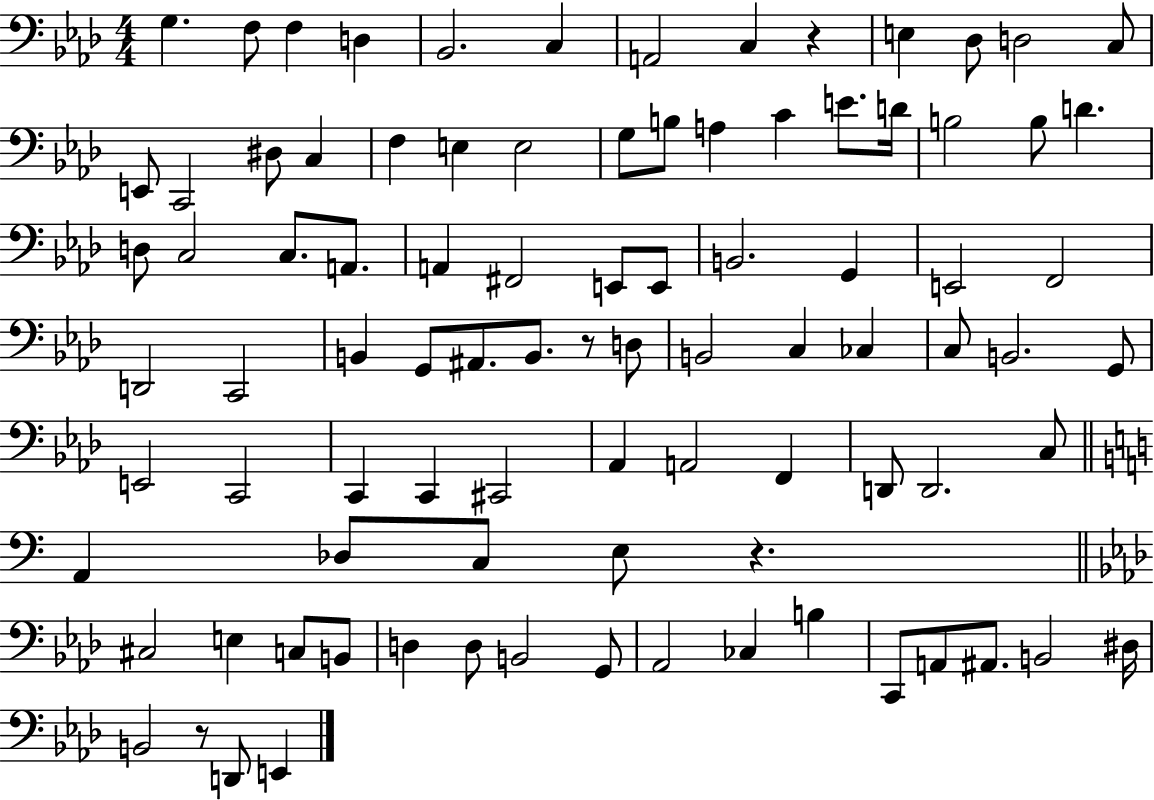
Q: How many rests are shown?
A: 4